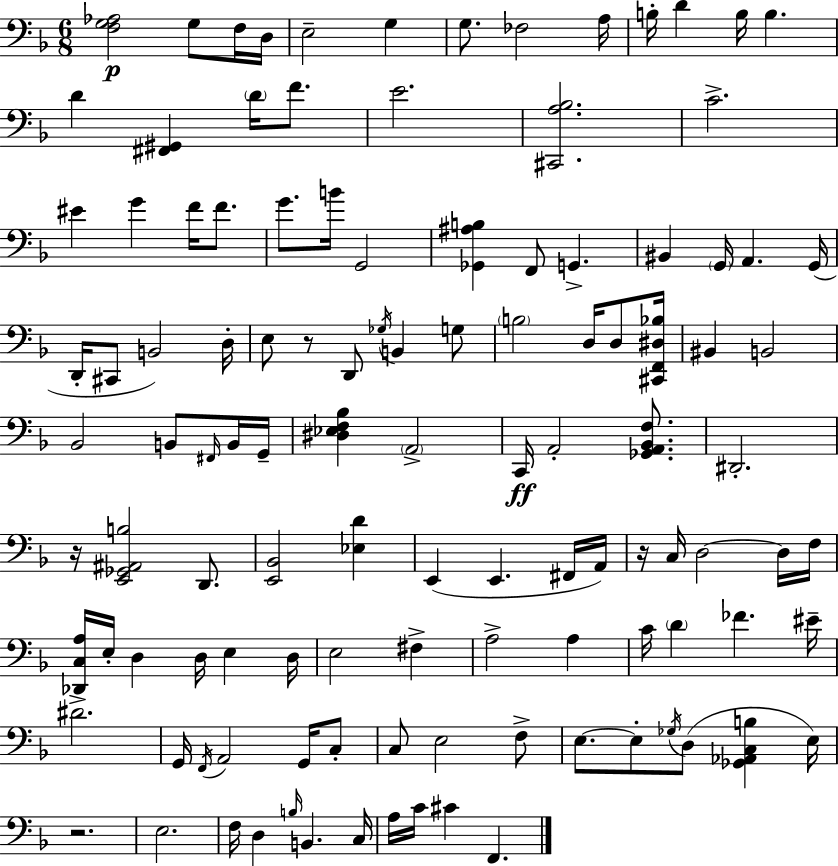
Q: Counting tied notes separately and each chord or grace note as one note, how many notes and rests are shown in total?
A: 115